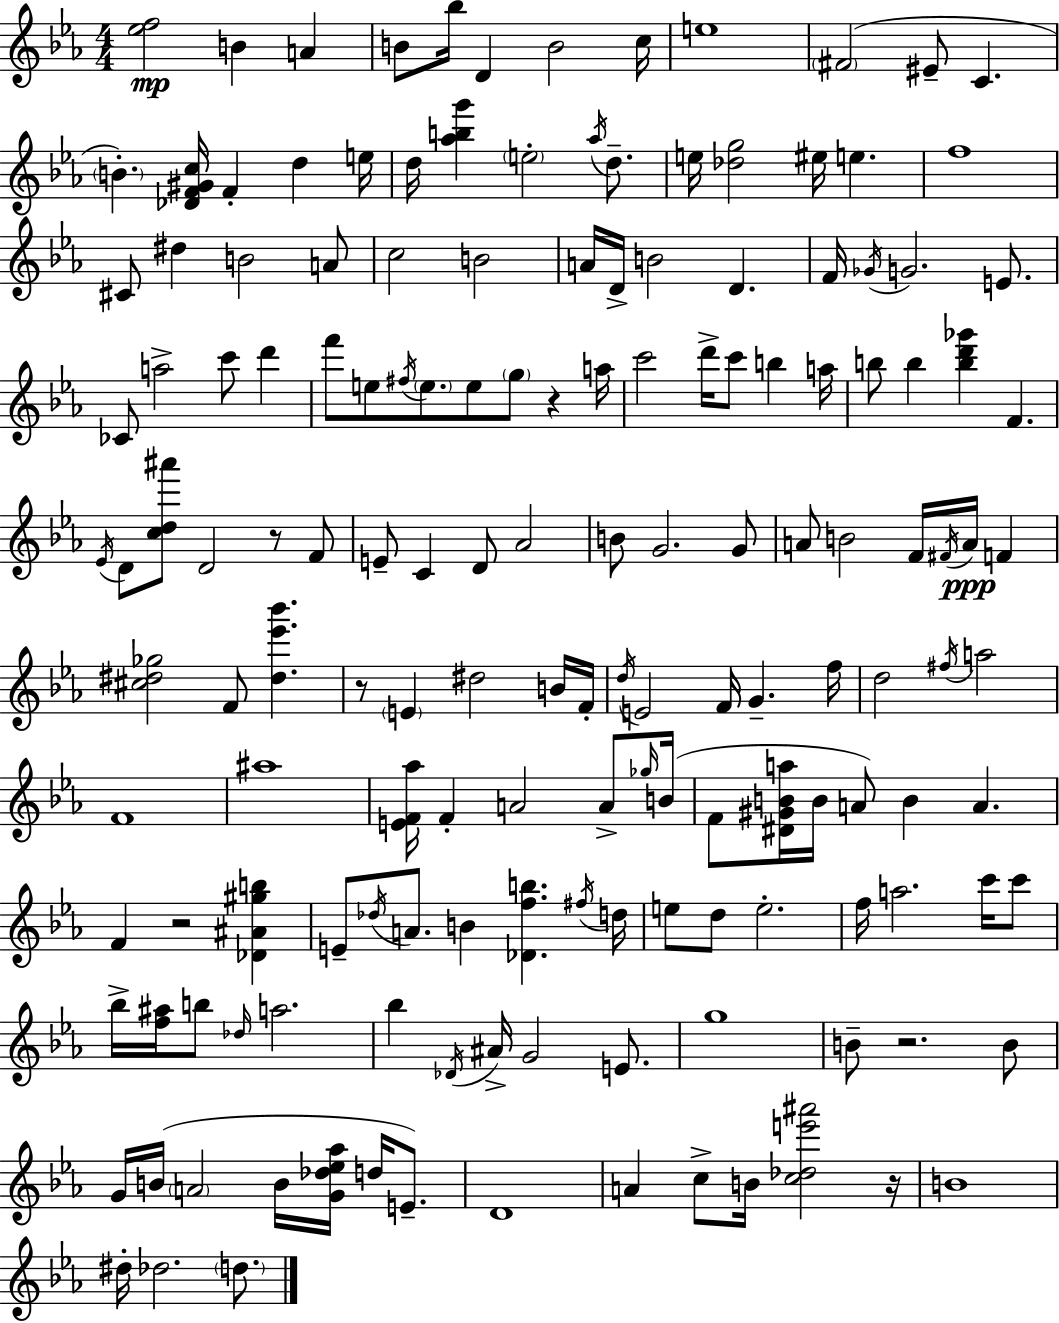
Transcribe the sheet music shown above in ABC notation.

X:1
T:
M:4/4
L:1/8
K:Eb
!mp![ef]4 =B2 =A2 | =B _b/2 D2 =B4 c/2 | =e8 | (^F4 !tenuto!^E C3 |
.=B3) [_DF^Gc]/2 .F2 =d2 =e/2 | d/2 [a=bg']2 .=e4 {/a/2} !tenuto!d3/2 | =e/2 [_dg]4 ^e/2 =e3 | f8 |
^C ^d2 =B4 =A | c4 =B4 | =A/2 !accent!D/2 =B4 D3 | F/2 {/_G/2} =G6 =E3/2 |
_C !accent!=a4 =c' d'2 | f' =e {/^f/2} =e3/2 =e g z2 =a/2 | c'4 !accent!d'/2 c' =b2 =a/2 | =b =b2 [=bd'_g']2 F3 |
{/E/2} D [cd^a'] D4 z F | !tenuto!=E C2 D A4 | =B G6 G | =A =B4 F/2 {/^F/2} !ppp!=A/2 =F2 |
[^c^d_g]4 F [^de'b']3 | z =E2 ^d4 =B/2 .F/2 | {/d/2} =E4 F/2 !tenuto!G3 f/2 | d4 {/^f/2} =a4 |
F8 | ^a8 | [=EFa]/2 .F2 =A4 !accent!=A {_g/2} (=B/2 | F [^D^G=B=a]/2 =B/2 =A) =B2 =A3 |
F2 z4 [_D^A^g=b]2 | !tenuto!=E {/_d/2} =A3/2 =B2 [_Df=b]3 {/^f/2} =d/2 | =e d .=e6 | f/2 =a6 c'/2 c' |
!accent!b/2 [f^a]/2 =b {_d/2} =a6 | b2 {/_D/2} !accent!^A/2 G4 =E3/2 | g8 | !tenuto!=B z6 =B |
G/2 (=B/2 =A4 =B/2 [G_de_a]/2 =d/2 !tenuto!=E3/2) | D8 | =A2 !accent!c =B/2 [c_d=e'^a']4 z/2 | =B8 |
.^d/2 _d6 =d3/2 |]